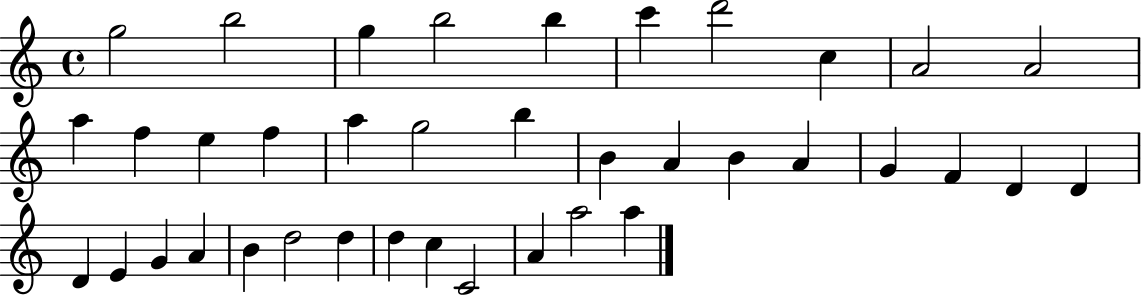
G5/h B5/h G5/q B5/h B5/q C6/q D6/h C5/q A4/h A4/h A5/q F5/q E5/q F5/q A5/q G5/h B5/q B4/q A4/q B4/q A4/q G4/q F4/q D4/q D4/q D4/q E4/q G4/q A4/q B4/q D5/h D5/q D5/q C5/q C4/h A4/q A5/h A5/q